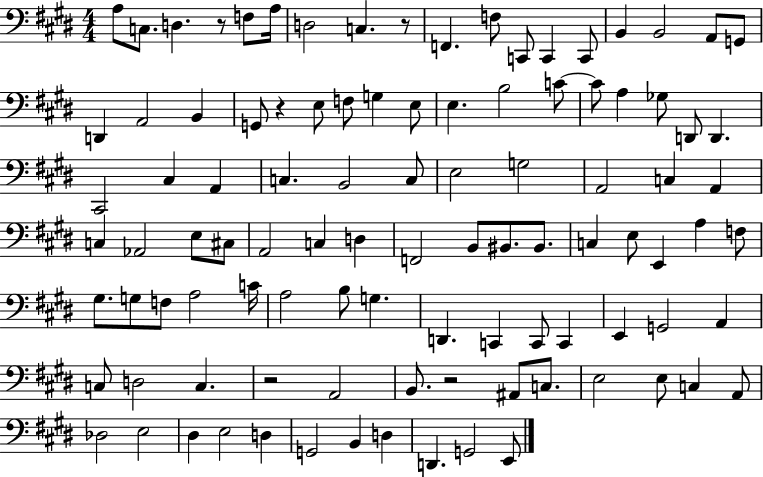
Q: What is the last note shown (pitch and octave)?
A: E2